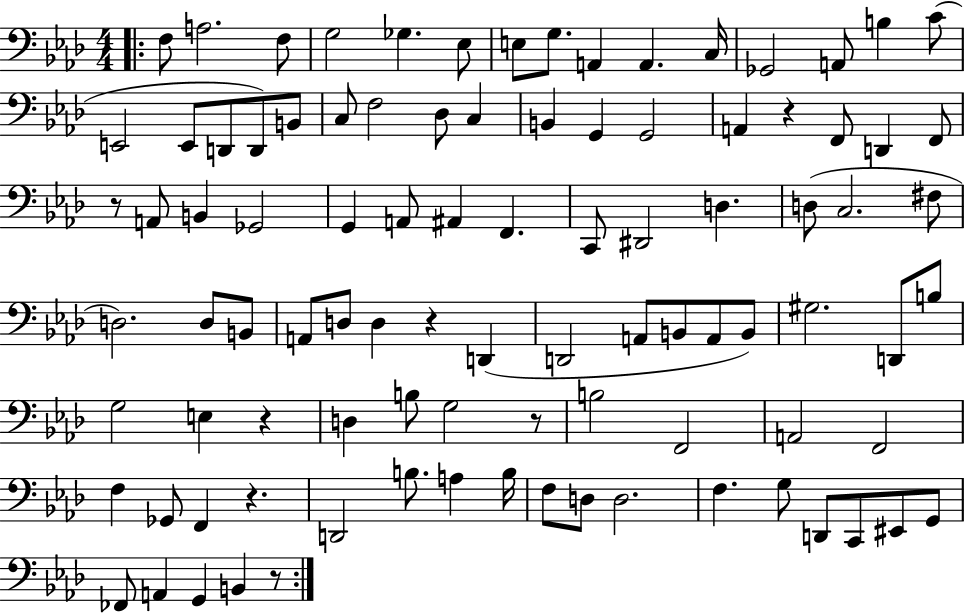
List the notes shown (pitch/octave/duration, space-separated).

F3/e A3/h. F3/e G3/h Gb3/q. Eb3/e E3/e G3/e. A2/q A2/q. C3/s Gb2/h A2/e B3/q C4/e E2/h E2/e D2/e D2/e B2/e C3/e F3/h Db3/e C3/q B2/q G2/q G2/h A2/q R/q F2/e D2/q F2/e R/e A2/e B2/q Gb2/h G2/q A2/e A#2/q F2/q. C2/e D#2/h D3/q. D3/e C3/h. F#3/e D3/h. D3/e B2/e A2/e D3/e D3/q R/q D2/q D2/h A2/e B2/e A2/e B2/e G#3/h. D2/e B3/e G3/h E3/q R/q D3/q B3/e G3/h R/e B3/h F2/h A2/h F2/h F3/q Gb2/e F2/q R/q. D2/h B3/e. A3/q B3/s F3/e D3/e D3/h. F3/q. G3/e D2/e C2/e E#2/e G2/e Fb2/e A2/q G2/q B2/q R/e